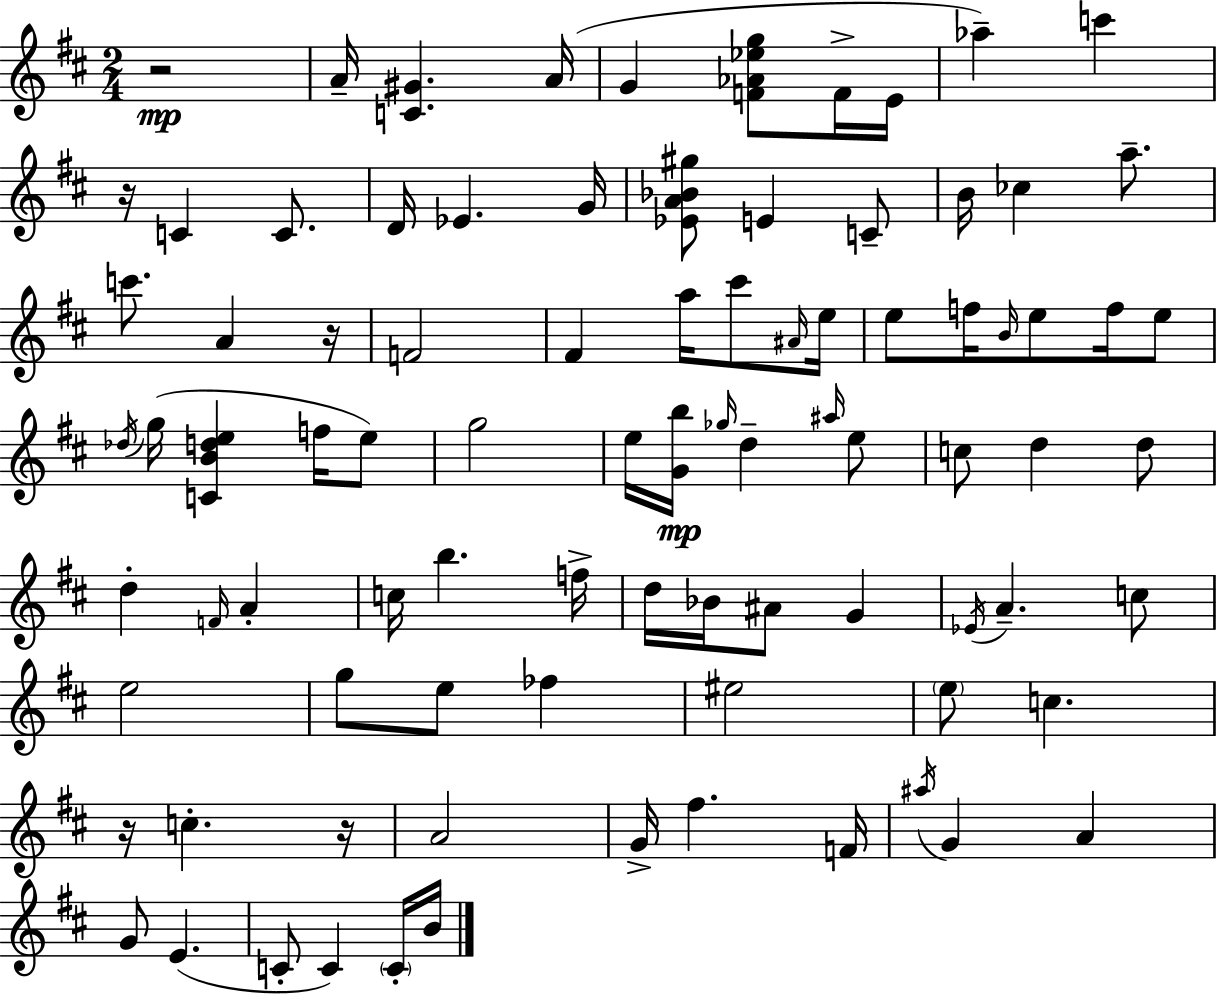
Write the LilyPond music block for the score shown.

{
  \clef treble
  \numericTimeSignature
  \time 2/4
  \key d \major
  r2\mp | a'16-- <c' gis'>4. a'16( | g'4 <f' aes' ees'' g''>8 f'16-> e'16 | aes''4--) c'''4 | \break r16 c'4 c'8. | d'16 ees'4. g'16 | <ees' a' bes' gis''>8 e'4 c'8-- | b'16 ces''4 a''8.-- | \break c'''8. a'4 r16 | f'2 | fis'4 a''16 cis'''8 \grace { ais'16 } e''16 | e''8 f''16 \grace { b'16 } e''8 f''16 e''8 | \break \acciaccatura { des''16 } g''16( <c' b' d'' e''>4 f''16 e''8) | g''2 | e''16 <g' b''>16\mp \grace { ges''16 } d''4-- \grace { ais''16 } e''8 | c''8 d''4 d''8 | \break d''4-. \grace { f'16 } a'4-. | c''16 b''4. f''16-> | d''16 bes'16 ais'8 g'4 | \acciaccatura { ees'16 } a'4.-- c''8 | \break e''2 | g''8 e''8 fes''4 | eis''2 | \parenthesize e''8 c''4. | \break r16 c''4.-. r16 | a'2 | g'16-> fis''4. f'16 | \acciaccatura { ais''16 } g'4 a'4 | \break g'8 e'4.( | c'8-. c'4) \parenthesize c'16-. b'16 | \bar "|."
}